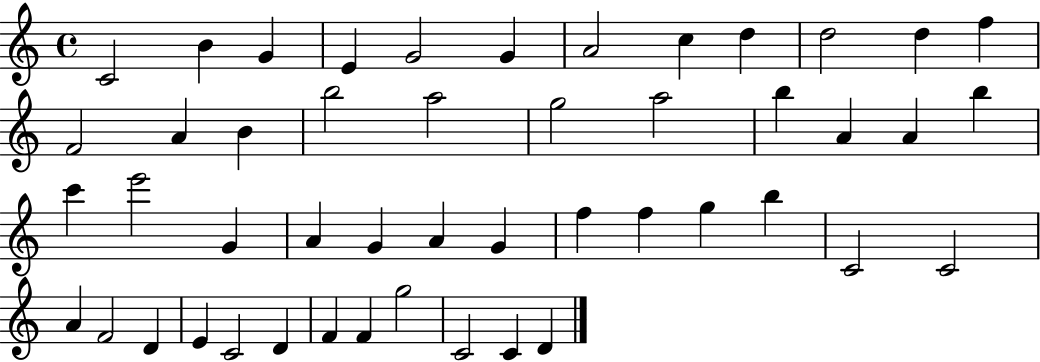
C4/h B4/q G4/q E4/q G4/h G4/q A4/h C5/q D5/q D5/h D5/q F5/q F4/h A4/q B4/q B5/h A5/h G5/h A5/h B5/q A4/q A4/q B5/q C6/q E6/h G4/q A4/q G4/q A4/q G4/q F5/q F5/q G5/q B5/q C4/h C4/h A4/q F4/h D4/q E4/q C4/h D4/q F4/q F4/q G5/h C4/h C4/q D4/q